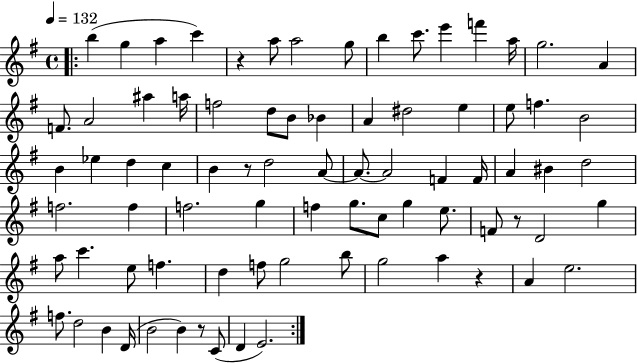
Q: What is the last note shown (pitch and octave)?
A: E4